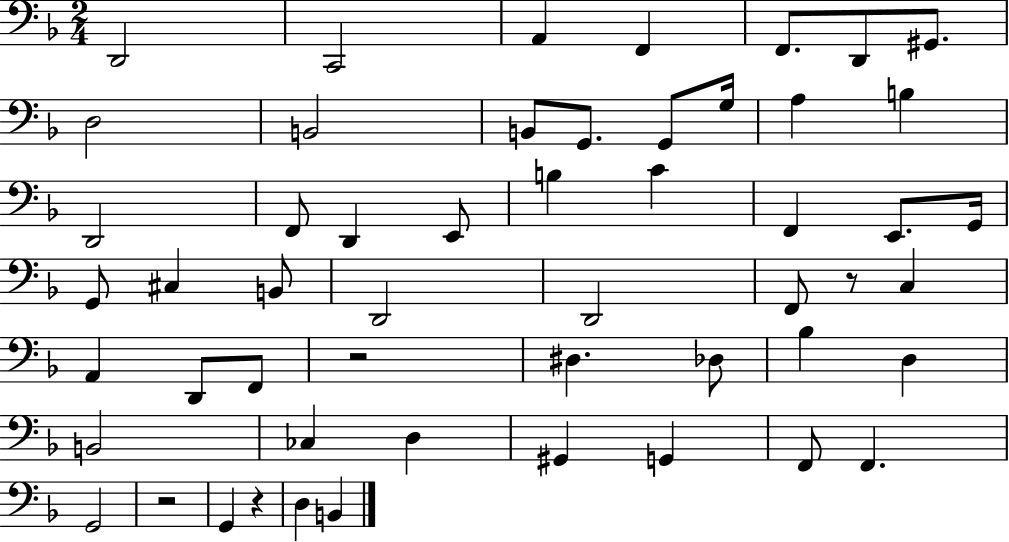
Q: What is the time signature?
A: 2/4